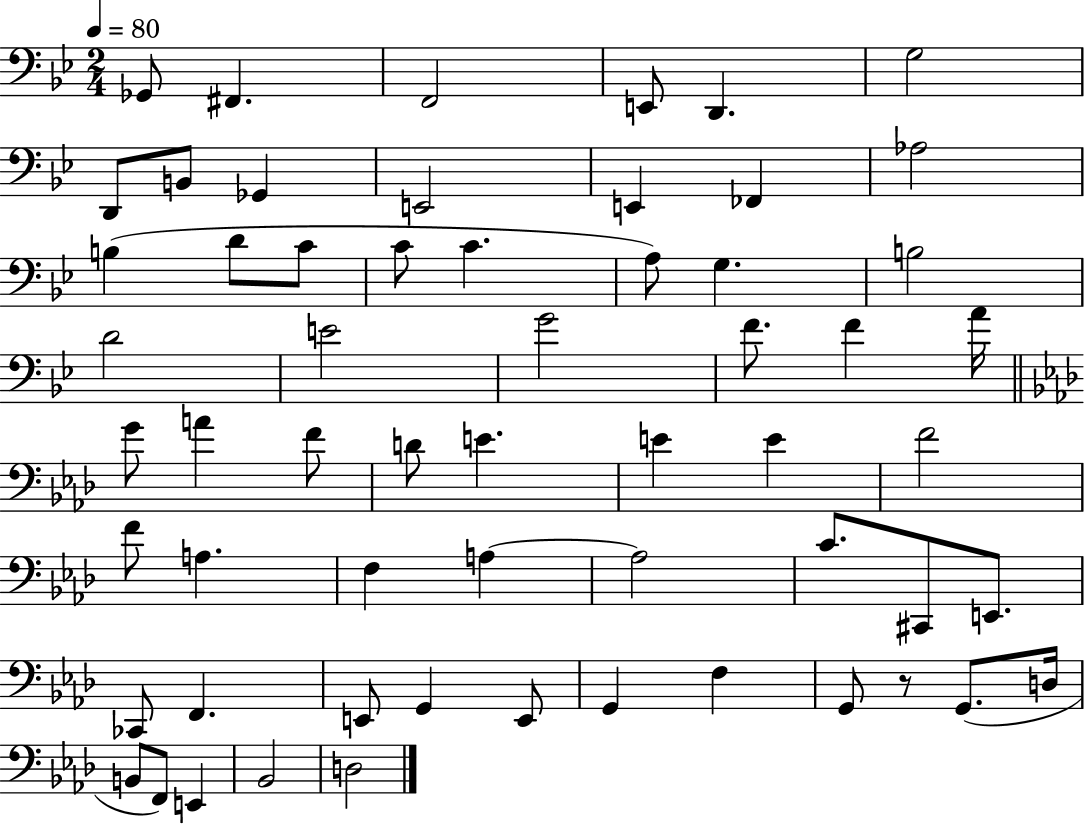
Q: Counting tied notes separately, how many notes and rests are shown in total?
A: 59